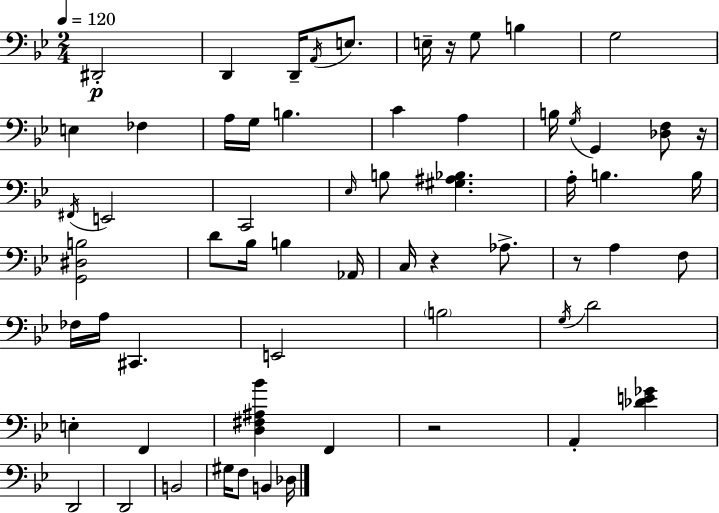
X:1
T:
M:2/4
L:1/8
Q:1/4=120
K:Gm clef=bass
!p!.^D,,4 | D,,2 !tenuto!D,,/2 {/A,,/2} =E,3/2 | !tenuto!=E,/2 z/2 G, =B,2 | G,4 |
=E,2 _F,2 | A,/2 G,/2 =B,3 | C2 A,2 | =B,/2 {/G,/2} G,,2 [_D,F,] z/2 |
{/^F,,/2} =E,,4 | C,,4 | {E,/2} =B, [^G,^A,_B,]3 | .A,/2 =B,3 =B,/2 |
[G,,^D,=B,]4 | D B,/2 =B,2 _A,,/2 | C,/2 z2 !accent!_A,3/2 | z A,2 F, |
_F,/2 A,/2 ^C,,3 | =E,,4 | =B,4 | {/G,/2} D4 |
.=E,2 F,,2 | [D,^F,^A,B]2 =F,,2 | z4 | .A,,2 [_D=E_G]2 |
D,,4 | D,,4 | =B,,4 | ^G,/2 F, =B,,2 _D,/2 |]